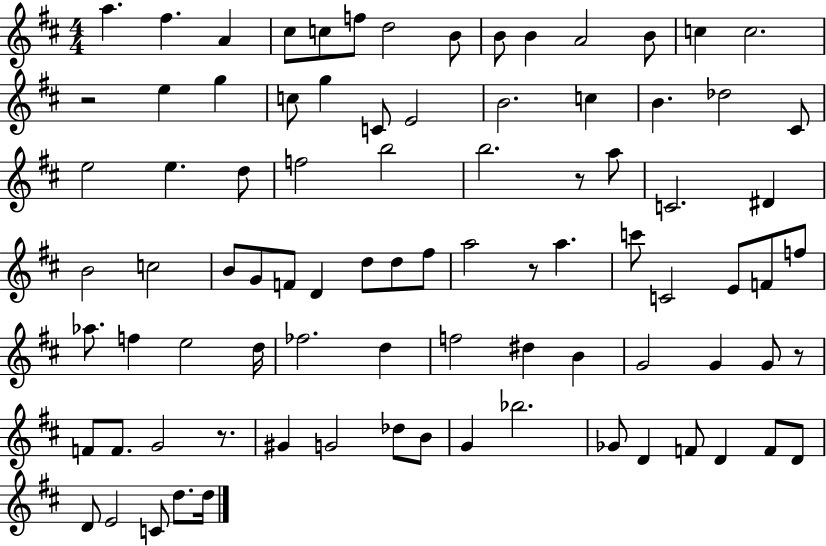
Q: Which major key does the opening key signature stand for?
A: D major